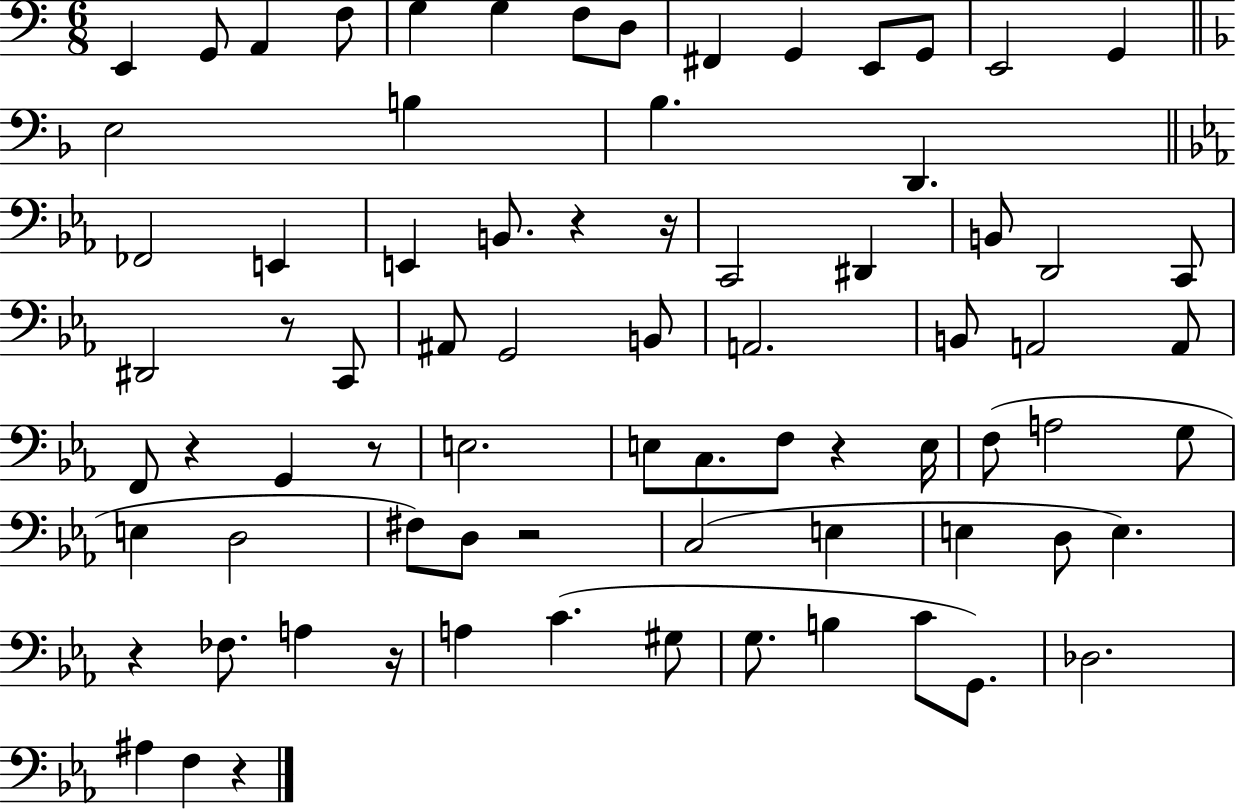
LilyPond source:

{
  \clef bass
  \numericTimeSignature
  \time 6/8
  \key c \major
  e,4 g,8 a,4 f8 | g4 g4 f8 d8 | fis,4 g,4 e,8 g,8 | e,2 g,4 | \break \bar "||" \break \key f \major e2 b4 | bes4. d,4. | \bar "||" \break \key ees \major fes,2 e,4 | e,4 b,8. r4 r16 | c,2 dis,4 | b,8 d,2 c,8 | \break dis,2 r8 c,8 | ais,8 g,2 b,8 | a,2. | b,8 a,2 a,8 | \break f,8 r4 g,4 r8 | e2. | e8 c8. f8 r4 e16 | f8( a2 g8 | \break e4 d2 | fis8) d8 r2 | c2( e4 | e4 d8 e4.) | \break r4 fes8. a4 r16 | a4 c'4.( gis8 | g8. b4 c'8 g,8.) | des2. | \break ais4 f4 r4 | \bar "|."
}